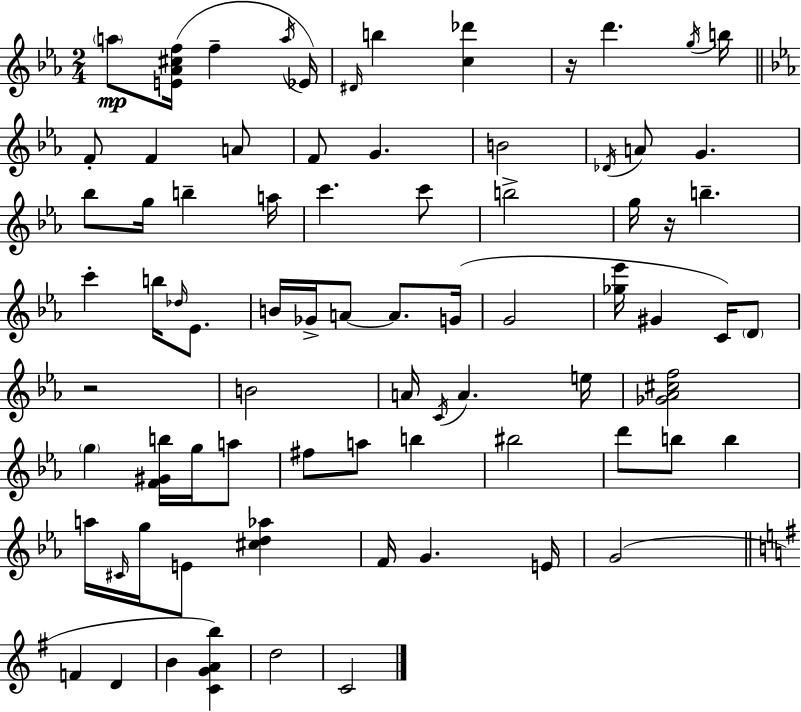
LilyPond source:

{
  \clef treble
  \numericTimeSignature
  \time 2/4
  \key c \minor
  \parenthesize a''8\mp <e' aes' cis'' f''>16( f''4-- \acciaccatura { a''16 }) ees'16 | \grace { dis'16 } b''4 <c'' des'''>4 | r16 d'''4. \acciaccatura { g''16 } b''16 | \bar "||" \break \key ees \major f'8-. f'4 a'8 | f'8 g'4. | b'2 | \acciaccatura { des'16 } a'8 g'4. | \break bes''8 g''16 b''4-- a''16 | c'''4. c'''8 | b''2-> | g''16 r16 b''4.-- | \break c'''4-. b''16 \grace { des''16 } ees'8. | b'16 ges'16-> a'8~ a'8. g'16( | g'2 | <ges'' ees'''>16 gis'4 c'16) \parenthesize d'8 | \break r2 | b'2 | a'16 \acciaccatura { c'16 } a'4. e''16 | <ges' aes' cis'' f''>2 | \break \parenthesize g''4 <f' gis' b''>16 g''16 a''8 | fis''8 a''8 b''4 | bis''2 | d'''8 b''8 b''4 | \break a''16 \grace { cis'16 } g''16 e'8 <cis'' d'' aes''>4 | f'16 g'4. e'16 | g'2( | \bar "||" \break \key g \major f'4 d'4 | b'4 <c' g' a' b''>4) | d''2 | c'2 | \break \bar "|."
}